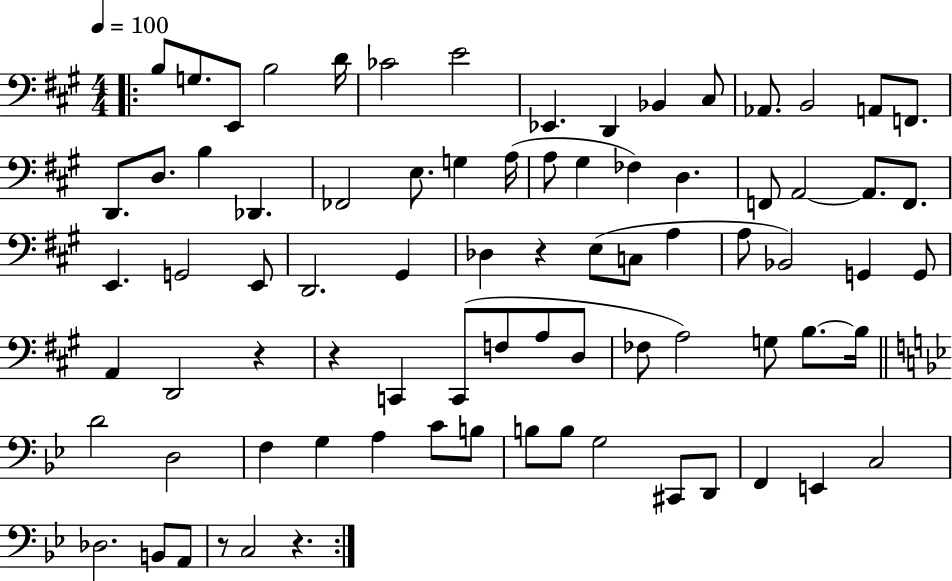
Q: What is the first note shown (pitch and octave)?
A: B3